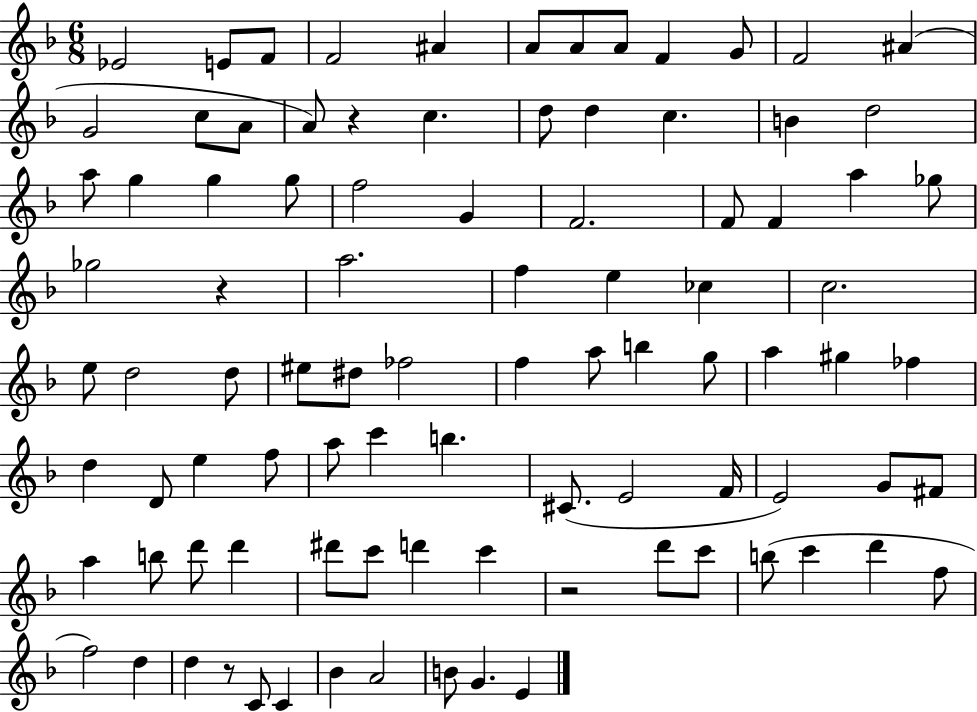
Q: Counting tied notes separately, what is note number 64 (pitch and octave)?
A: G4